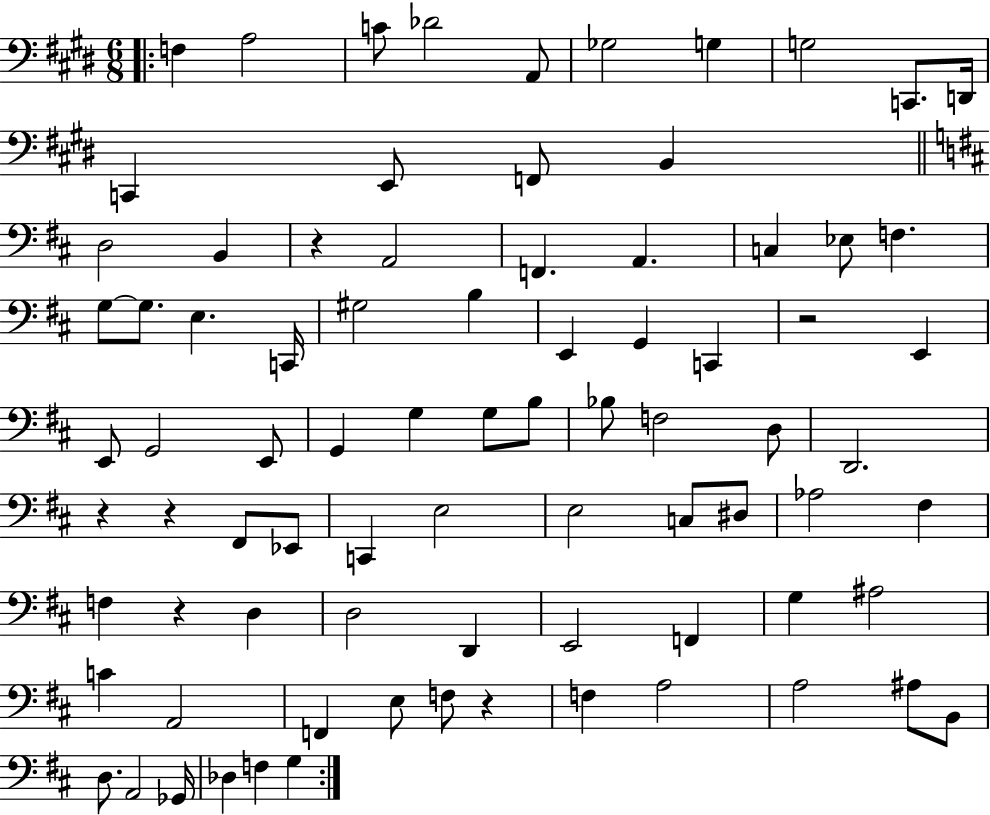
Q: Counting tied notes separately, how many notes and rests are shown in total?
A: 82